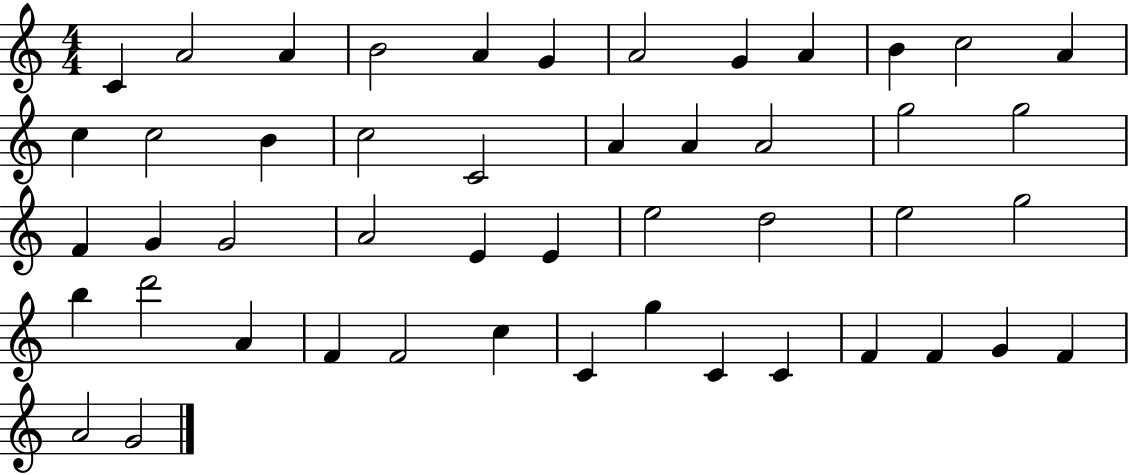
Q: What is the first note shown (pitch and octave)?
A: C4